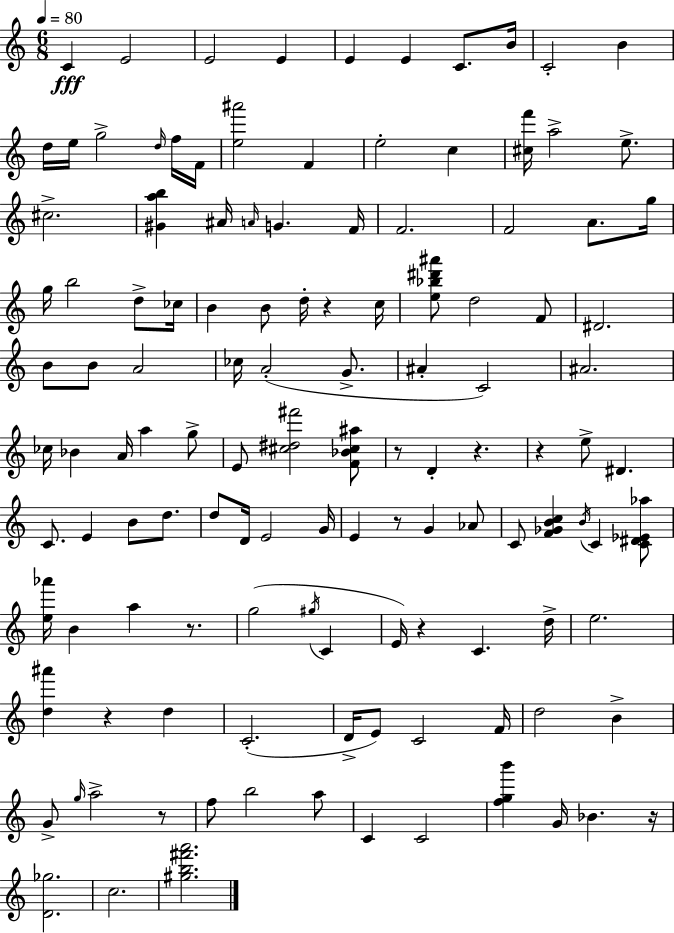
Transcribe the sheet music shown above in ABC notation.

X:1
T:
M:6/8
L:1/8
Q:1/4=80
K:C
!fff!C2 E4 | E4 E2 | E2 E2 C3/2 B/2 | .C4 B2 |
d/2 e/2 !accent!g4 {d/2} f/2 F/2 | [e^a']4 F2 | .e4 c2 | [^cf']/2 !accent!a4 !accent!e3/2 |
!accent!^c6 | [^Gab]2 ^A/2 {=A/2} =G3 F/2 | F6 | F4 A3/2 g/2 |
g/2 b4 !accent!d _c/2 | B2 B .d/2 z2 c/2 | [e_b^d'^a'] =d4 F | ^D6 |
B B A4 | _c/2 (.A4 !accent!G3/2 | .^A2 C4) | ^A6 |
_c/2 _B2 A/2 a2 !accent!g | E [^c^d^f']4 [=F_B^c^a] | z .D2 z3 | z2 !accent!e ^D3 |
C3/2 E2 B d3/2 | d D/2 E4 G/2 | E2 z G2 _A | C [F_GBc]2 {/B/2} C2 [C^D_E_a] |
[e_a']/2 B2 =a2 z3/2 | (g4 {/^g/2} C2 | E/2) z2 C3 !accent!d/2 | e6 |
[d^a']2 z2 d2 | (.C6 | !accent!D/2 E) C4 F/2 | d4 !accent!B2 |
!accent!G {g/2} !accent!a4 z | f b4 a | C2 C4 | [fgb']2 G/2 _B3 z/2 |
[D_g]6 | c6 | [^gb^f'a']6 |]